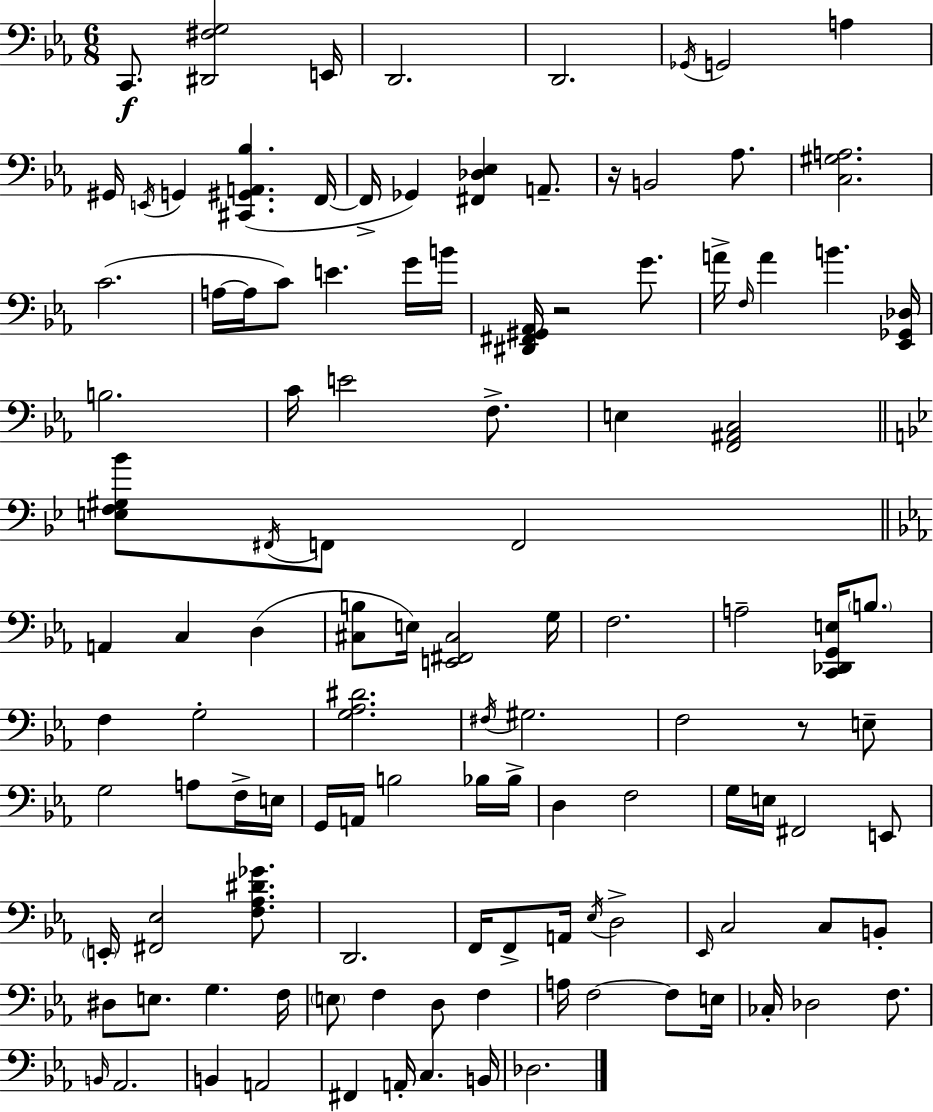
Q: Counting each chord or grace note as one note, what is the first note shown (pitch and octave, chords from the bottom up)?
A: C2